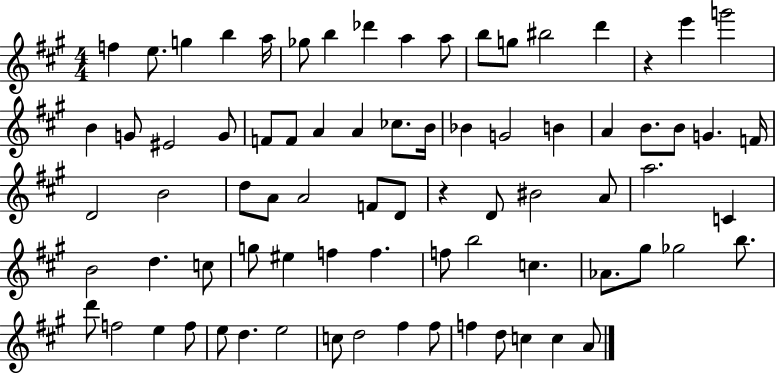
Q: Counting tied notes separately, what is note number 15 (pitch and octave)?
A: E6